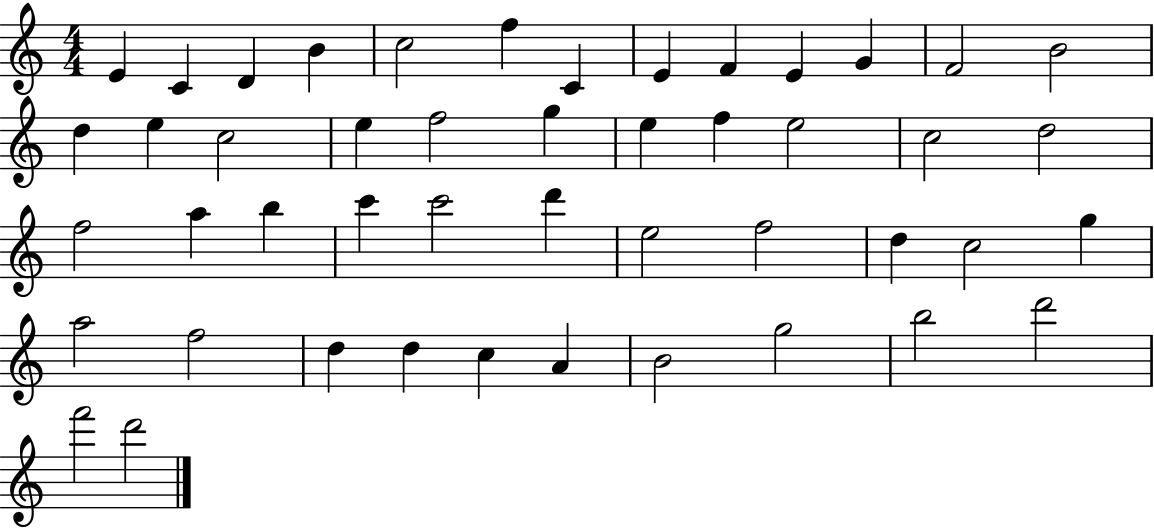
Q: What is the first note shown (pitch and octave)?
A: E4